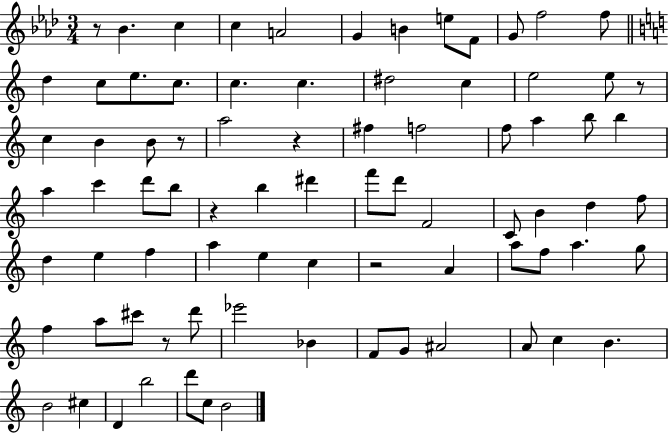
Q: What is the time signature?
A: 3/4